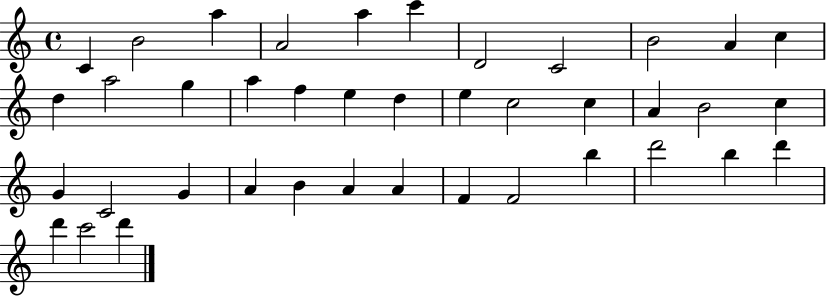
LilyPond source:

{
  \clef treble
  \time 4/4
  \defaultTimeSignature
  \key c \major
  c'4 b'2 a''4 | a'2 a''4 c'''4 | d'2 c'2 | b'2 a'4 c''4 | \break d''4 a''2 g''4 | a''4 f''4 e''4 d''4 | e''4 c''2 c''4 | a'4 b'2 c''4 | \break g'4 c'2 g'4 | a'4 b'4 a'4 a'4 | f'4 f'2 b''4 | d'''2 b''4 d'''4 | \break d'''4 c'''2 d'''4 | \bar "|."
}